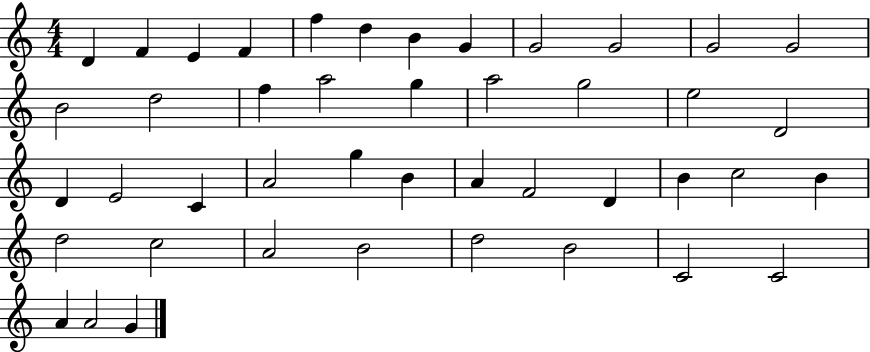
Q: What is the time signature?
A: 4/4